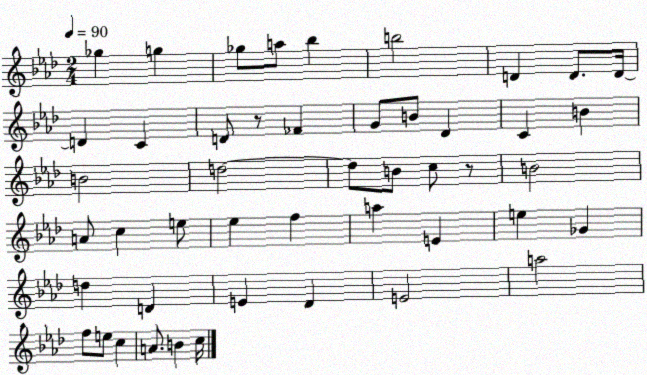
X:1
T:
M:2/4
L:1/8
Q:1/4=90
K:Ab
_g2 =g2 | _g =a b2 | =b4 | =D2 =D3/2 =D/2- |
=D2 C2 | =D z _F2 | G =B D2 | C2 =B2 |
=B4 | =d4- | =d =B c z | =B4 |
=A c2 =e | e2 f2 | =a2 =E2 | =e2 _G2 |
=d2 =D2 | =E2 D2 | =E4 | =a4 |
f =e c2 | =A3/2 =B2 c/2 |]